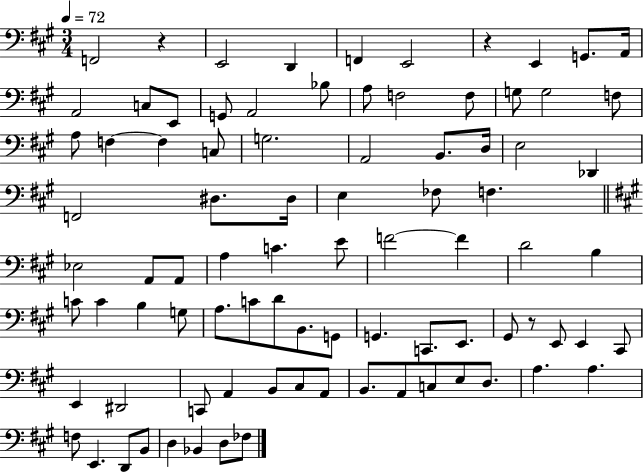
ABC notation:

X:1
T:
M:3/4
L:1/8
Q:1/4=72
K:A clef=bass
=F,,4 z2 | E,,4 D,,2 | =F,,2 E,,4 | z2 E,,2 =G,,3/2 A,,/2 |
A,,4 =C, E,, | =G,, A,,4 _B, | A, =F,4 =F, | =G, =G,4 =F, |
A, =F,2- =F,2 =C, | =G,6 | A,,4 B,,3/2 D,/2 | E,4 _D,,2 |
=F,,4 ^D,3/2 ^D,/2 | E,2 _F, =F,3 ||
K:A clef=bass
_E,4 A,, A,, | A,2 =C3 E | =F4- =F2 | D4 B,2 |
=C =C2 B,2 =G, | A,3/2 =C D B,,3/2 =G,, | =G,,3 =C,,3/2 E,,3/2 | G,, z E,, E,,2 C,, |
E,,2 ^D,,4 | =C,, A,,2 B,, ^C, A,, | B,,3/2 A,, =C, E, D,3/2 | A,3 A,3 |
=F, E,,3 D,, B,, | D,2 _B,,2 D, _F, |]